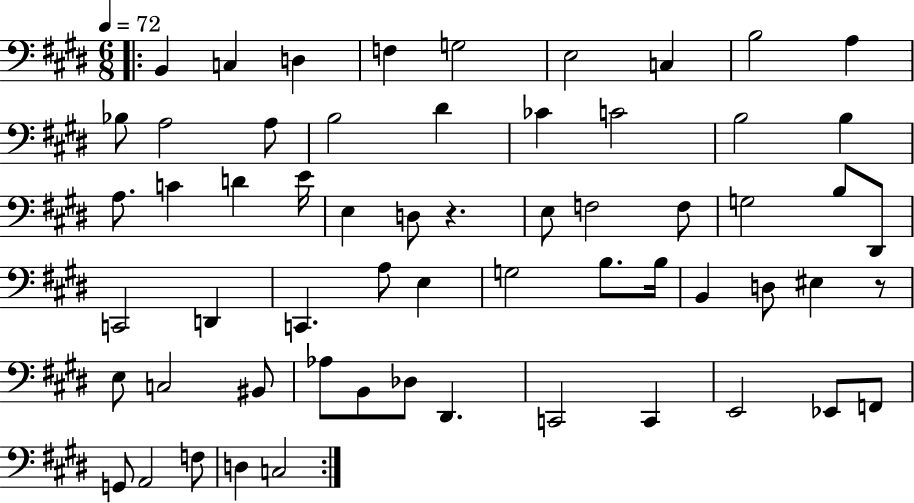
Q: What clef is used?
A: bass